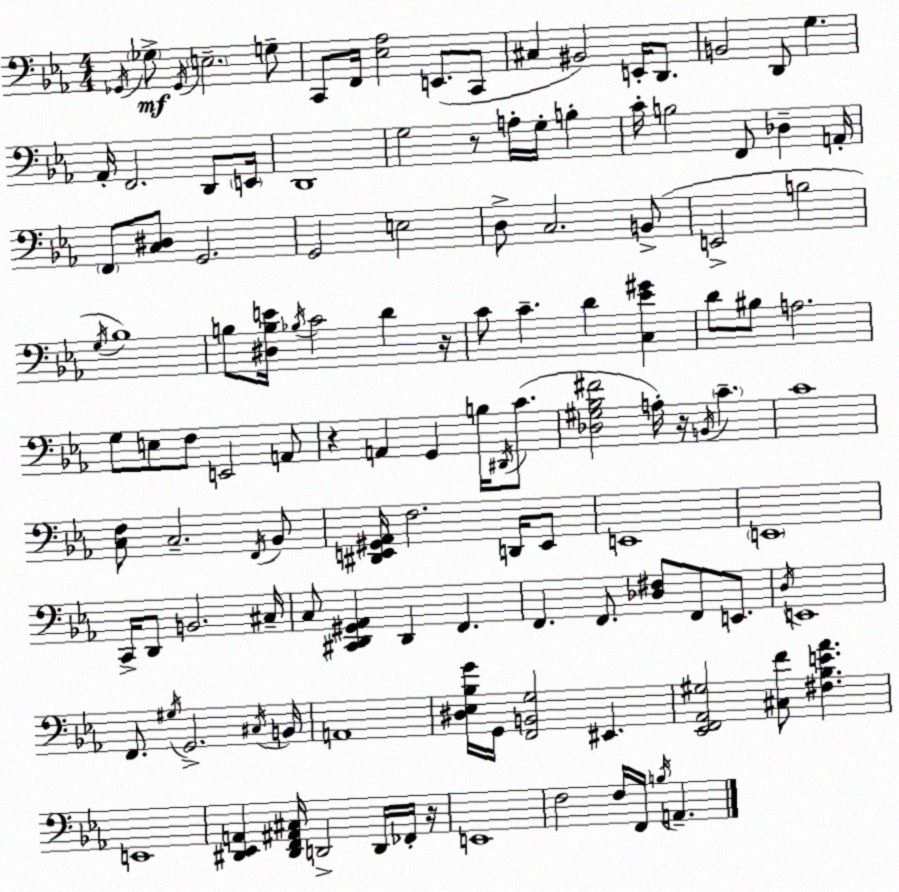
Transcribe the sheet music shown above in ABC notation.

X:1
T:
M:4/4
L:1/8
K:Cm clef=bass
{/_G,,/2} !mf!!accent!_G, {/_G,,/2} !tenuto!=E,6 !tenuto!=G, | C,, F,,/2 [E,A,]4 (=E,,3/2 C,, | ^C,2 ^B,,4) .=E,,/2 D,,3/2 | =B,,4 D,, G,3 |
.A,,/2 F,,6 D,, =E,,/2 | D,,8 | G,4 z .=A,/2 .G,/2 .=B,2 | .C/2 =B,4 F,, !tenuto!_D,2 .=A,,/2 |
F,, [C,^D,] G,,6 | G,,4 =E,4 | !accent!D, C,6 (!accent!=B,, | !accent!=E,,4 =B,4 |
{/G,/2} B,8) | =B, [^D,=B,=E]/2 {/_B,/2} C4 =D2 z/2 | C !tenuto!C3 D2 [C,E^G]2 | D ^B, =A,6 |
G, =E, F, =E,,4 =A,, | z2 =A,,2 G,,2 =B,/2 {/^D,,/2} (C3/2 | [_D,^G,B,^F]4 .=A,/2) z/2 {/=B,,/2} !tenuto!C3 | C8 |
[C,F,] !tenuto!C,6 {/F,,/2} B,, | [^D,,=E,,^G,,A,,]/2 F,6 =D,,/2 =E,, | =E,,8 | =E,,8 |
!accent!C,,/2 D,, =B,,6 !tenuto!^C,/2 | C, [^C,,D,,^G,,A,,]2 D,,2 F,,3 | F,,3 F,,3/2 [_D,^F,] =F,, =E,,3/2 | {/D,/2} =E,,8 |
F,,3/2 {/^G,/2} !accent!=G,,6 {/^C,/2} =B,,/2 | =A,,8 | [^D,E,B,G]/2 G,,/2 [F,,=B,,G,]4 ^E,,3 | [E,,F,,A,,^G,]4 [^C,F] [^F,B,=EA]3 |
=E,,8 | [^D,,E,,=A,,]2 [^D,,F,,^A,,^C,]/2 !accent!=D,,4 =D,,/2 ._F,,/2 z/2 | =E,,8 | F,4 F,/2 F,,/2 {/=B,/2} !tenuto!=A,,3 |]